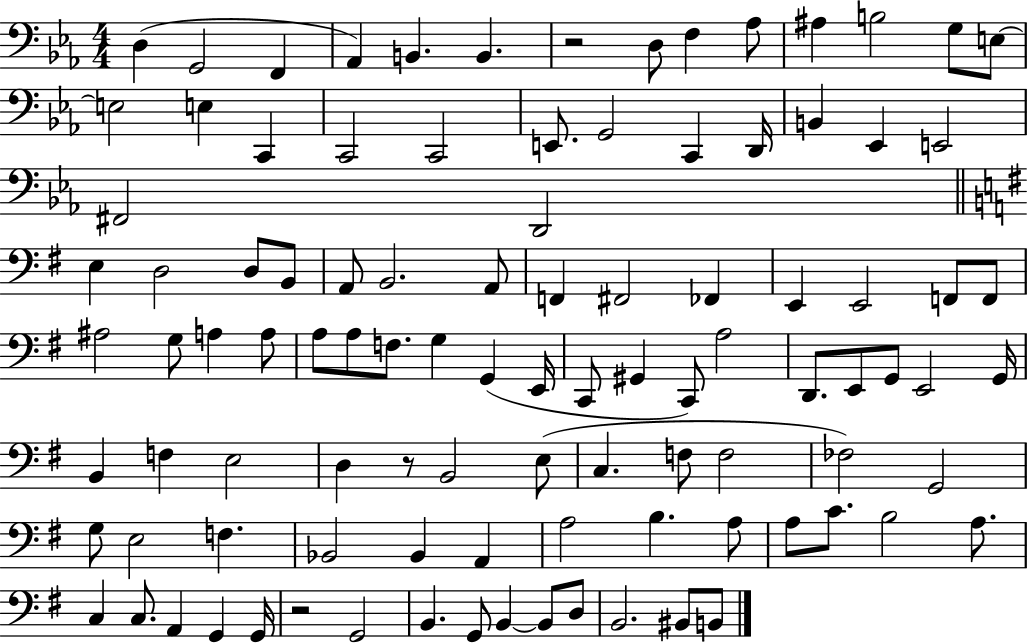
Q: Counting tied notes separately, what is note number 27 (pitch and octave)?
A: D2